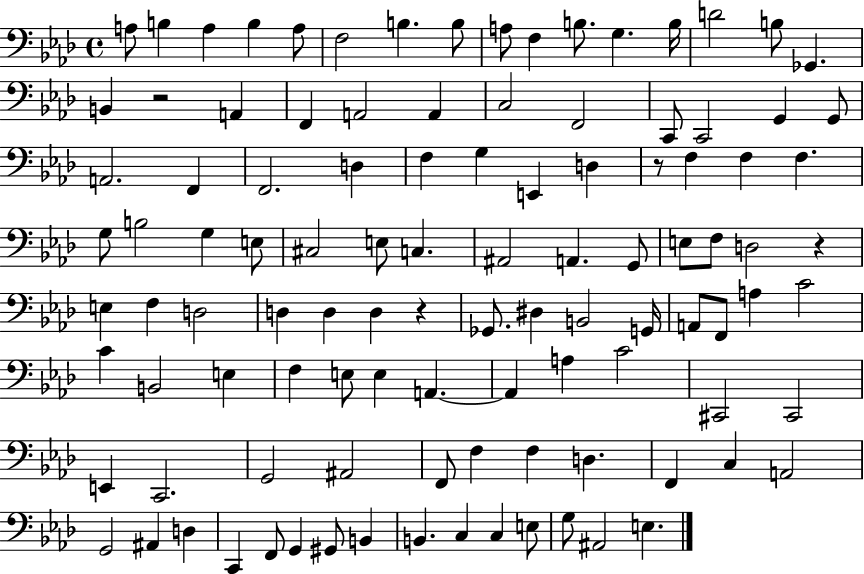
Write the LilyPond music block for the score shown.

{
  \clef bass
  \time 4/4
  \defaultTimeSignature
  \key aes \major
  a8 b4 a4 b4 a8 | f2 b4. b8 | a8 f4 b8. g4. b16 | d'2 b8 ges,4. | \break b,4 r2 a,4 | f,4 a,2 a,4 | c2 f,2 | c,8 c,2 g,4 g,8 | \break a,2. f,4 | f,2. d4 | f4 g4 e,4 d4 | r8 f4 f4 f4. | \break g8 b2 g4 e8 | cis2 e8 c4. | ais,2 a,4. g,8 | e8 f8 d2 r4 | \break e4 f4 d2 | d4 d4 d4 r4 | ges,8. dis4 b,2 g,16 | a,8 f,8 a4 c'2 | \break c'4 b,2 e4 | f4 e8 e4 a,4.~ | a,4 a4 c'2 | cis,2 cis,2 | \break e,4 c,2. | g,2 ais,2 | f,8 f4 f4 d4. | f,4 c4 a,2 | \break g,2 ais,4 d4 | c,4 f,8 g,4 gis,8 b,4 | b,4. c4 c4 e8 | g8 ais,2 e4. | \break \bar "|."
}